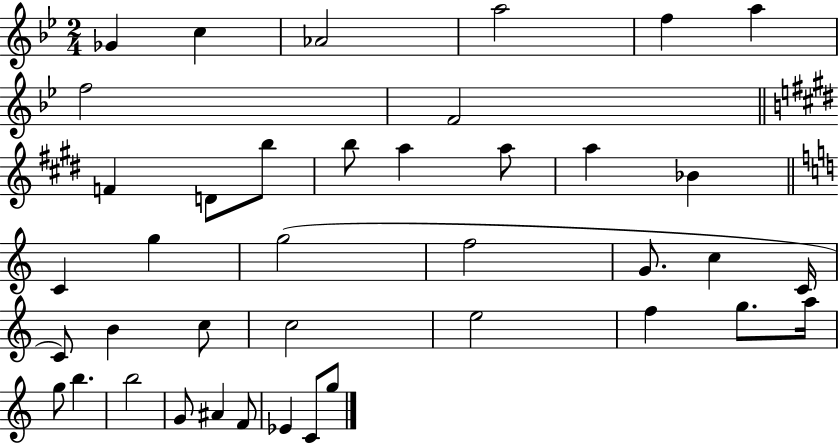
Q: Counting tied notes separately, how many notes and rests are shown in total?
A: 40